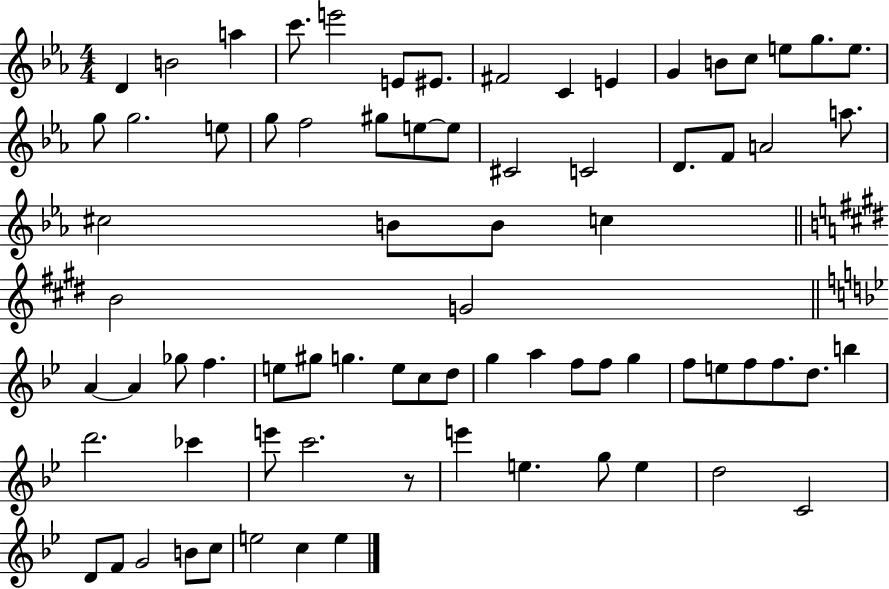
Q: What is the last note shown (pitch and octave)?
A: E5